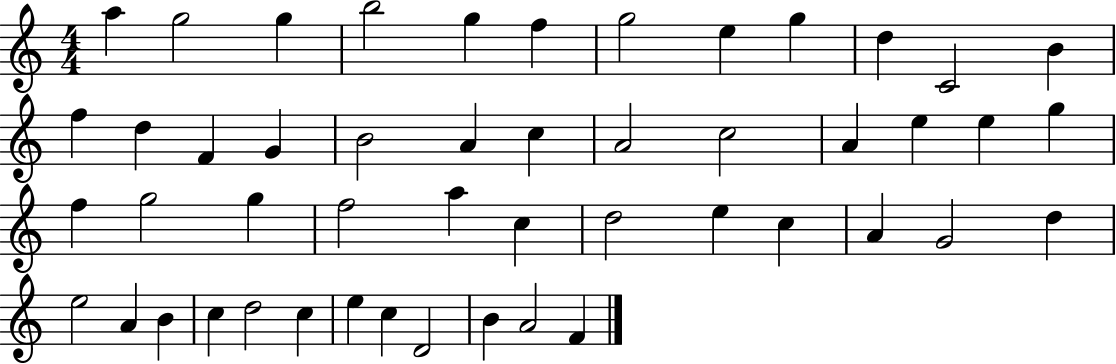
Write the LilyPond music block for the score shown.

{
  \clef treble
  \numericTimeSignature
  \time 4/4
  \key c \major
  a''4 g''2 g''4 | b''2 g''4 f''4 | g''2 e''4 g''4 | d''4 c'2 b'4 | \break f''4 d''4 f'4 g'4 | b'2 a'4 c''4 | a'2 c''2 | a'4 e''4 e''4 g''4 | \break f''4 g''2 g''4 | f''2 a''4 c''4 | d''2 e''4 c''4 | a'4 g'2 d''4 | \break e''2 a'4 b'4 | c''4 d''2 c''4 | e''4 c''4 d'2 | b'4 a'2 f'4 | \break \bar "|."
}